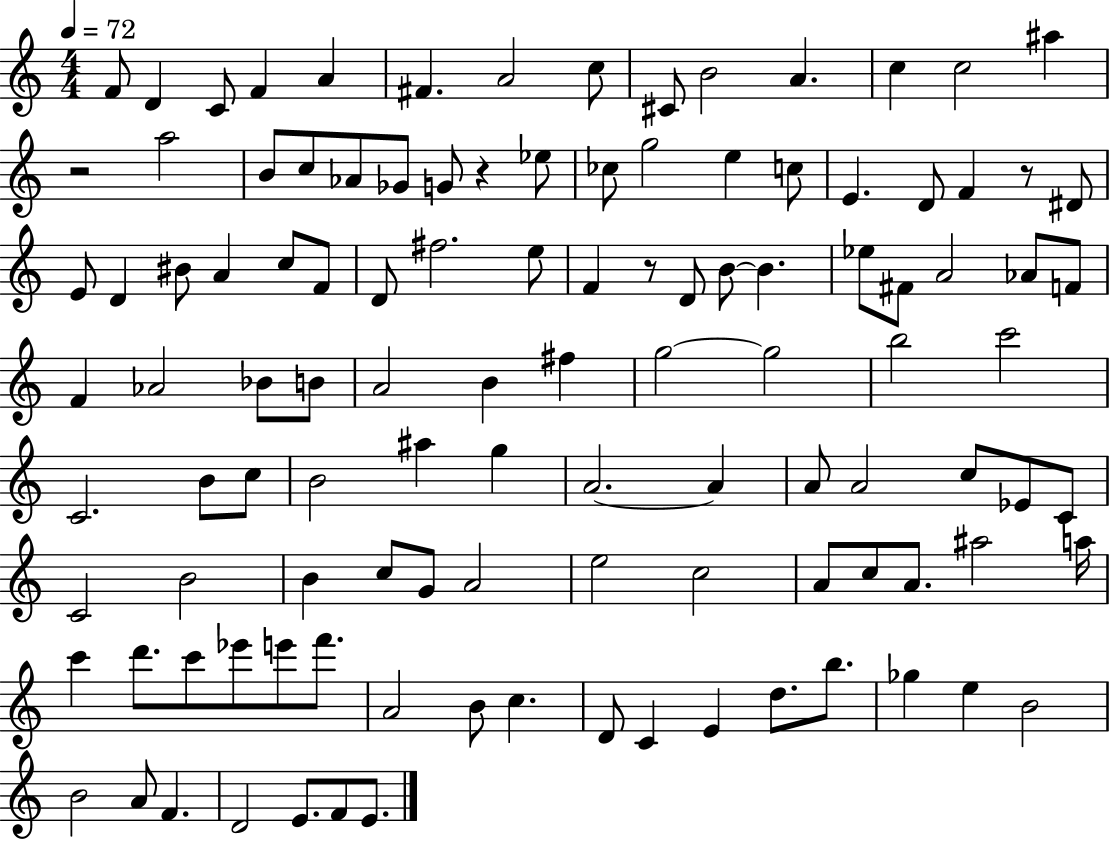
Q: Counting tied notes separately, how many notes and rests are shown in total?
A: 112